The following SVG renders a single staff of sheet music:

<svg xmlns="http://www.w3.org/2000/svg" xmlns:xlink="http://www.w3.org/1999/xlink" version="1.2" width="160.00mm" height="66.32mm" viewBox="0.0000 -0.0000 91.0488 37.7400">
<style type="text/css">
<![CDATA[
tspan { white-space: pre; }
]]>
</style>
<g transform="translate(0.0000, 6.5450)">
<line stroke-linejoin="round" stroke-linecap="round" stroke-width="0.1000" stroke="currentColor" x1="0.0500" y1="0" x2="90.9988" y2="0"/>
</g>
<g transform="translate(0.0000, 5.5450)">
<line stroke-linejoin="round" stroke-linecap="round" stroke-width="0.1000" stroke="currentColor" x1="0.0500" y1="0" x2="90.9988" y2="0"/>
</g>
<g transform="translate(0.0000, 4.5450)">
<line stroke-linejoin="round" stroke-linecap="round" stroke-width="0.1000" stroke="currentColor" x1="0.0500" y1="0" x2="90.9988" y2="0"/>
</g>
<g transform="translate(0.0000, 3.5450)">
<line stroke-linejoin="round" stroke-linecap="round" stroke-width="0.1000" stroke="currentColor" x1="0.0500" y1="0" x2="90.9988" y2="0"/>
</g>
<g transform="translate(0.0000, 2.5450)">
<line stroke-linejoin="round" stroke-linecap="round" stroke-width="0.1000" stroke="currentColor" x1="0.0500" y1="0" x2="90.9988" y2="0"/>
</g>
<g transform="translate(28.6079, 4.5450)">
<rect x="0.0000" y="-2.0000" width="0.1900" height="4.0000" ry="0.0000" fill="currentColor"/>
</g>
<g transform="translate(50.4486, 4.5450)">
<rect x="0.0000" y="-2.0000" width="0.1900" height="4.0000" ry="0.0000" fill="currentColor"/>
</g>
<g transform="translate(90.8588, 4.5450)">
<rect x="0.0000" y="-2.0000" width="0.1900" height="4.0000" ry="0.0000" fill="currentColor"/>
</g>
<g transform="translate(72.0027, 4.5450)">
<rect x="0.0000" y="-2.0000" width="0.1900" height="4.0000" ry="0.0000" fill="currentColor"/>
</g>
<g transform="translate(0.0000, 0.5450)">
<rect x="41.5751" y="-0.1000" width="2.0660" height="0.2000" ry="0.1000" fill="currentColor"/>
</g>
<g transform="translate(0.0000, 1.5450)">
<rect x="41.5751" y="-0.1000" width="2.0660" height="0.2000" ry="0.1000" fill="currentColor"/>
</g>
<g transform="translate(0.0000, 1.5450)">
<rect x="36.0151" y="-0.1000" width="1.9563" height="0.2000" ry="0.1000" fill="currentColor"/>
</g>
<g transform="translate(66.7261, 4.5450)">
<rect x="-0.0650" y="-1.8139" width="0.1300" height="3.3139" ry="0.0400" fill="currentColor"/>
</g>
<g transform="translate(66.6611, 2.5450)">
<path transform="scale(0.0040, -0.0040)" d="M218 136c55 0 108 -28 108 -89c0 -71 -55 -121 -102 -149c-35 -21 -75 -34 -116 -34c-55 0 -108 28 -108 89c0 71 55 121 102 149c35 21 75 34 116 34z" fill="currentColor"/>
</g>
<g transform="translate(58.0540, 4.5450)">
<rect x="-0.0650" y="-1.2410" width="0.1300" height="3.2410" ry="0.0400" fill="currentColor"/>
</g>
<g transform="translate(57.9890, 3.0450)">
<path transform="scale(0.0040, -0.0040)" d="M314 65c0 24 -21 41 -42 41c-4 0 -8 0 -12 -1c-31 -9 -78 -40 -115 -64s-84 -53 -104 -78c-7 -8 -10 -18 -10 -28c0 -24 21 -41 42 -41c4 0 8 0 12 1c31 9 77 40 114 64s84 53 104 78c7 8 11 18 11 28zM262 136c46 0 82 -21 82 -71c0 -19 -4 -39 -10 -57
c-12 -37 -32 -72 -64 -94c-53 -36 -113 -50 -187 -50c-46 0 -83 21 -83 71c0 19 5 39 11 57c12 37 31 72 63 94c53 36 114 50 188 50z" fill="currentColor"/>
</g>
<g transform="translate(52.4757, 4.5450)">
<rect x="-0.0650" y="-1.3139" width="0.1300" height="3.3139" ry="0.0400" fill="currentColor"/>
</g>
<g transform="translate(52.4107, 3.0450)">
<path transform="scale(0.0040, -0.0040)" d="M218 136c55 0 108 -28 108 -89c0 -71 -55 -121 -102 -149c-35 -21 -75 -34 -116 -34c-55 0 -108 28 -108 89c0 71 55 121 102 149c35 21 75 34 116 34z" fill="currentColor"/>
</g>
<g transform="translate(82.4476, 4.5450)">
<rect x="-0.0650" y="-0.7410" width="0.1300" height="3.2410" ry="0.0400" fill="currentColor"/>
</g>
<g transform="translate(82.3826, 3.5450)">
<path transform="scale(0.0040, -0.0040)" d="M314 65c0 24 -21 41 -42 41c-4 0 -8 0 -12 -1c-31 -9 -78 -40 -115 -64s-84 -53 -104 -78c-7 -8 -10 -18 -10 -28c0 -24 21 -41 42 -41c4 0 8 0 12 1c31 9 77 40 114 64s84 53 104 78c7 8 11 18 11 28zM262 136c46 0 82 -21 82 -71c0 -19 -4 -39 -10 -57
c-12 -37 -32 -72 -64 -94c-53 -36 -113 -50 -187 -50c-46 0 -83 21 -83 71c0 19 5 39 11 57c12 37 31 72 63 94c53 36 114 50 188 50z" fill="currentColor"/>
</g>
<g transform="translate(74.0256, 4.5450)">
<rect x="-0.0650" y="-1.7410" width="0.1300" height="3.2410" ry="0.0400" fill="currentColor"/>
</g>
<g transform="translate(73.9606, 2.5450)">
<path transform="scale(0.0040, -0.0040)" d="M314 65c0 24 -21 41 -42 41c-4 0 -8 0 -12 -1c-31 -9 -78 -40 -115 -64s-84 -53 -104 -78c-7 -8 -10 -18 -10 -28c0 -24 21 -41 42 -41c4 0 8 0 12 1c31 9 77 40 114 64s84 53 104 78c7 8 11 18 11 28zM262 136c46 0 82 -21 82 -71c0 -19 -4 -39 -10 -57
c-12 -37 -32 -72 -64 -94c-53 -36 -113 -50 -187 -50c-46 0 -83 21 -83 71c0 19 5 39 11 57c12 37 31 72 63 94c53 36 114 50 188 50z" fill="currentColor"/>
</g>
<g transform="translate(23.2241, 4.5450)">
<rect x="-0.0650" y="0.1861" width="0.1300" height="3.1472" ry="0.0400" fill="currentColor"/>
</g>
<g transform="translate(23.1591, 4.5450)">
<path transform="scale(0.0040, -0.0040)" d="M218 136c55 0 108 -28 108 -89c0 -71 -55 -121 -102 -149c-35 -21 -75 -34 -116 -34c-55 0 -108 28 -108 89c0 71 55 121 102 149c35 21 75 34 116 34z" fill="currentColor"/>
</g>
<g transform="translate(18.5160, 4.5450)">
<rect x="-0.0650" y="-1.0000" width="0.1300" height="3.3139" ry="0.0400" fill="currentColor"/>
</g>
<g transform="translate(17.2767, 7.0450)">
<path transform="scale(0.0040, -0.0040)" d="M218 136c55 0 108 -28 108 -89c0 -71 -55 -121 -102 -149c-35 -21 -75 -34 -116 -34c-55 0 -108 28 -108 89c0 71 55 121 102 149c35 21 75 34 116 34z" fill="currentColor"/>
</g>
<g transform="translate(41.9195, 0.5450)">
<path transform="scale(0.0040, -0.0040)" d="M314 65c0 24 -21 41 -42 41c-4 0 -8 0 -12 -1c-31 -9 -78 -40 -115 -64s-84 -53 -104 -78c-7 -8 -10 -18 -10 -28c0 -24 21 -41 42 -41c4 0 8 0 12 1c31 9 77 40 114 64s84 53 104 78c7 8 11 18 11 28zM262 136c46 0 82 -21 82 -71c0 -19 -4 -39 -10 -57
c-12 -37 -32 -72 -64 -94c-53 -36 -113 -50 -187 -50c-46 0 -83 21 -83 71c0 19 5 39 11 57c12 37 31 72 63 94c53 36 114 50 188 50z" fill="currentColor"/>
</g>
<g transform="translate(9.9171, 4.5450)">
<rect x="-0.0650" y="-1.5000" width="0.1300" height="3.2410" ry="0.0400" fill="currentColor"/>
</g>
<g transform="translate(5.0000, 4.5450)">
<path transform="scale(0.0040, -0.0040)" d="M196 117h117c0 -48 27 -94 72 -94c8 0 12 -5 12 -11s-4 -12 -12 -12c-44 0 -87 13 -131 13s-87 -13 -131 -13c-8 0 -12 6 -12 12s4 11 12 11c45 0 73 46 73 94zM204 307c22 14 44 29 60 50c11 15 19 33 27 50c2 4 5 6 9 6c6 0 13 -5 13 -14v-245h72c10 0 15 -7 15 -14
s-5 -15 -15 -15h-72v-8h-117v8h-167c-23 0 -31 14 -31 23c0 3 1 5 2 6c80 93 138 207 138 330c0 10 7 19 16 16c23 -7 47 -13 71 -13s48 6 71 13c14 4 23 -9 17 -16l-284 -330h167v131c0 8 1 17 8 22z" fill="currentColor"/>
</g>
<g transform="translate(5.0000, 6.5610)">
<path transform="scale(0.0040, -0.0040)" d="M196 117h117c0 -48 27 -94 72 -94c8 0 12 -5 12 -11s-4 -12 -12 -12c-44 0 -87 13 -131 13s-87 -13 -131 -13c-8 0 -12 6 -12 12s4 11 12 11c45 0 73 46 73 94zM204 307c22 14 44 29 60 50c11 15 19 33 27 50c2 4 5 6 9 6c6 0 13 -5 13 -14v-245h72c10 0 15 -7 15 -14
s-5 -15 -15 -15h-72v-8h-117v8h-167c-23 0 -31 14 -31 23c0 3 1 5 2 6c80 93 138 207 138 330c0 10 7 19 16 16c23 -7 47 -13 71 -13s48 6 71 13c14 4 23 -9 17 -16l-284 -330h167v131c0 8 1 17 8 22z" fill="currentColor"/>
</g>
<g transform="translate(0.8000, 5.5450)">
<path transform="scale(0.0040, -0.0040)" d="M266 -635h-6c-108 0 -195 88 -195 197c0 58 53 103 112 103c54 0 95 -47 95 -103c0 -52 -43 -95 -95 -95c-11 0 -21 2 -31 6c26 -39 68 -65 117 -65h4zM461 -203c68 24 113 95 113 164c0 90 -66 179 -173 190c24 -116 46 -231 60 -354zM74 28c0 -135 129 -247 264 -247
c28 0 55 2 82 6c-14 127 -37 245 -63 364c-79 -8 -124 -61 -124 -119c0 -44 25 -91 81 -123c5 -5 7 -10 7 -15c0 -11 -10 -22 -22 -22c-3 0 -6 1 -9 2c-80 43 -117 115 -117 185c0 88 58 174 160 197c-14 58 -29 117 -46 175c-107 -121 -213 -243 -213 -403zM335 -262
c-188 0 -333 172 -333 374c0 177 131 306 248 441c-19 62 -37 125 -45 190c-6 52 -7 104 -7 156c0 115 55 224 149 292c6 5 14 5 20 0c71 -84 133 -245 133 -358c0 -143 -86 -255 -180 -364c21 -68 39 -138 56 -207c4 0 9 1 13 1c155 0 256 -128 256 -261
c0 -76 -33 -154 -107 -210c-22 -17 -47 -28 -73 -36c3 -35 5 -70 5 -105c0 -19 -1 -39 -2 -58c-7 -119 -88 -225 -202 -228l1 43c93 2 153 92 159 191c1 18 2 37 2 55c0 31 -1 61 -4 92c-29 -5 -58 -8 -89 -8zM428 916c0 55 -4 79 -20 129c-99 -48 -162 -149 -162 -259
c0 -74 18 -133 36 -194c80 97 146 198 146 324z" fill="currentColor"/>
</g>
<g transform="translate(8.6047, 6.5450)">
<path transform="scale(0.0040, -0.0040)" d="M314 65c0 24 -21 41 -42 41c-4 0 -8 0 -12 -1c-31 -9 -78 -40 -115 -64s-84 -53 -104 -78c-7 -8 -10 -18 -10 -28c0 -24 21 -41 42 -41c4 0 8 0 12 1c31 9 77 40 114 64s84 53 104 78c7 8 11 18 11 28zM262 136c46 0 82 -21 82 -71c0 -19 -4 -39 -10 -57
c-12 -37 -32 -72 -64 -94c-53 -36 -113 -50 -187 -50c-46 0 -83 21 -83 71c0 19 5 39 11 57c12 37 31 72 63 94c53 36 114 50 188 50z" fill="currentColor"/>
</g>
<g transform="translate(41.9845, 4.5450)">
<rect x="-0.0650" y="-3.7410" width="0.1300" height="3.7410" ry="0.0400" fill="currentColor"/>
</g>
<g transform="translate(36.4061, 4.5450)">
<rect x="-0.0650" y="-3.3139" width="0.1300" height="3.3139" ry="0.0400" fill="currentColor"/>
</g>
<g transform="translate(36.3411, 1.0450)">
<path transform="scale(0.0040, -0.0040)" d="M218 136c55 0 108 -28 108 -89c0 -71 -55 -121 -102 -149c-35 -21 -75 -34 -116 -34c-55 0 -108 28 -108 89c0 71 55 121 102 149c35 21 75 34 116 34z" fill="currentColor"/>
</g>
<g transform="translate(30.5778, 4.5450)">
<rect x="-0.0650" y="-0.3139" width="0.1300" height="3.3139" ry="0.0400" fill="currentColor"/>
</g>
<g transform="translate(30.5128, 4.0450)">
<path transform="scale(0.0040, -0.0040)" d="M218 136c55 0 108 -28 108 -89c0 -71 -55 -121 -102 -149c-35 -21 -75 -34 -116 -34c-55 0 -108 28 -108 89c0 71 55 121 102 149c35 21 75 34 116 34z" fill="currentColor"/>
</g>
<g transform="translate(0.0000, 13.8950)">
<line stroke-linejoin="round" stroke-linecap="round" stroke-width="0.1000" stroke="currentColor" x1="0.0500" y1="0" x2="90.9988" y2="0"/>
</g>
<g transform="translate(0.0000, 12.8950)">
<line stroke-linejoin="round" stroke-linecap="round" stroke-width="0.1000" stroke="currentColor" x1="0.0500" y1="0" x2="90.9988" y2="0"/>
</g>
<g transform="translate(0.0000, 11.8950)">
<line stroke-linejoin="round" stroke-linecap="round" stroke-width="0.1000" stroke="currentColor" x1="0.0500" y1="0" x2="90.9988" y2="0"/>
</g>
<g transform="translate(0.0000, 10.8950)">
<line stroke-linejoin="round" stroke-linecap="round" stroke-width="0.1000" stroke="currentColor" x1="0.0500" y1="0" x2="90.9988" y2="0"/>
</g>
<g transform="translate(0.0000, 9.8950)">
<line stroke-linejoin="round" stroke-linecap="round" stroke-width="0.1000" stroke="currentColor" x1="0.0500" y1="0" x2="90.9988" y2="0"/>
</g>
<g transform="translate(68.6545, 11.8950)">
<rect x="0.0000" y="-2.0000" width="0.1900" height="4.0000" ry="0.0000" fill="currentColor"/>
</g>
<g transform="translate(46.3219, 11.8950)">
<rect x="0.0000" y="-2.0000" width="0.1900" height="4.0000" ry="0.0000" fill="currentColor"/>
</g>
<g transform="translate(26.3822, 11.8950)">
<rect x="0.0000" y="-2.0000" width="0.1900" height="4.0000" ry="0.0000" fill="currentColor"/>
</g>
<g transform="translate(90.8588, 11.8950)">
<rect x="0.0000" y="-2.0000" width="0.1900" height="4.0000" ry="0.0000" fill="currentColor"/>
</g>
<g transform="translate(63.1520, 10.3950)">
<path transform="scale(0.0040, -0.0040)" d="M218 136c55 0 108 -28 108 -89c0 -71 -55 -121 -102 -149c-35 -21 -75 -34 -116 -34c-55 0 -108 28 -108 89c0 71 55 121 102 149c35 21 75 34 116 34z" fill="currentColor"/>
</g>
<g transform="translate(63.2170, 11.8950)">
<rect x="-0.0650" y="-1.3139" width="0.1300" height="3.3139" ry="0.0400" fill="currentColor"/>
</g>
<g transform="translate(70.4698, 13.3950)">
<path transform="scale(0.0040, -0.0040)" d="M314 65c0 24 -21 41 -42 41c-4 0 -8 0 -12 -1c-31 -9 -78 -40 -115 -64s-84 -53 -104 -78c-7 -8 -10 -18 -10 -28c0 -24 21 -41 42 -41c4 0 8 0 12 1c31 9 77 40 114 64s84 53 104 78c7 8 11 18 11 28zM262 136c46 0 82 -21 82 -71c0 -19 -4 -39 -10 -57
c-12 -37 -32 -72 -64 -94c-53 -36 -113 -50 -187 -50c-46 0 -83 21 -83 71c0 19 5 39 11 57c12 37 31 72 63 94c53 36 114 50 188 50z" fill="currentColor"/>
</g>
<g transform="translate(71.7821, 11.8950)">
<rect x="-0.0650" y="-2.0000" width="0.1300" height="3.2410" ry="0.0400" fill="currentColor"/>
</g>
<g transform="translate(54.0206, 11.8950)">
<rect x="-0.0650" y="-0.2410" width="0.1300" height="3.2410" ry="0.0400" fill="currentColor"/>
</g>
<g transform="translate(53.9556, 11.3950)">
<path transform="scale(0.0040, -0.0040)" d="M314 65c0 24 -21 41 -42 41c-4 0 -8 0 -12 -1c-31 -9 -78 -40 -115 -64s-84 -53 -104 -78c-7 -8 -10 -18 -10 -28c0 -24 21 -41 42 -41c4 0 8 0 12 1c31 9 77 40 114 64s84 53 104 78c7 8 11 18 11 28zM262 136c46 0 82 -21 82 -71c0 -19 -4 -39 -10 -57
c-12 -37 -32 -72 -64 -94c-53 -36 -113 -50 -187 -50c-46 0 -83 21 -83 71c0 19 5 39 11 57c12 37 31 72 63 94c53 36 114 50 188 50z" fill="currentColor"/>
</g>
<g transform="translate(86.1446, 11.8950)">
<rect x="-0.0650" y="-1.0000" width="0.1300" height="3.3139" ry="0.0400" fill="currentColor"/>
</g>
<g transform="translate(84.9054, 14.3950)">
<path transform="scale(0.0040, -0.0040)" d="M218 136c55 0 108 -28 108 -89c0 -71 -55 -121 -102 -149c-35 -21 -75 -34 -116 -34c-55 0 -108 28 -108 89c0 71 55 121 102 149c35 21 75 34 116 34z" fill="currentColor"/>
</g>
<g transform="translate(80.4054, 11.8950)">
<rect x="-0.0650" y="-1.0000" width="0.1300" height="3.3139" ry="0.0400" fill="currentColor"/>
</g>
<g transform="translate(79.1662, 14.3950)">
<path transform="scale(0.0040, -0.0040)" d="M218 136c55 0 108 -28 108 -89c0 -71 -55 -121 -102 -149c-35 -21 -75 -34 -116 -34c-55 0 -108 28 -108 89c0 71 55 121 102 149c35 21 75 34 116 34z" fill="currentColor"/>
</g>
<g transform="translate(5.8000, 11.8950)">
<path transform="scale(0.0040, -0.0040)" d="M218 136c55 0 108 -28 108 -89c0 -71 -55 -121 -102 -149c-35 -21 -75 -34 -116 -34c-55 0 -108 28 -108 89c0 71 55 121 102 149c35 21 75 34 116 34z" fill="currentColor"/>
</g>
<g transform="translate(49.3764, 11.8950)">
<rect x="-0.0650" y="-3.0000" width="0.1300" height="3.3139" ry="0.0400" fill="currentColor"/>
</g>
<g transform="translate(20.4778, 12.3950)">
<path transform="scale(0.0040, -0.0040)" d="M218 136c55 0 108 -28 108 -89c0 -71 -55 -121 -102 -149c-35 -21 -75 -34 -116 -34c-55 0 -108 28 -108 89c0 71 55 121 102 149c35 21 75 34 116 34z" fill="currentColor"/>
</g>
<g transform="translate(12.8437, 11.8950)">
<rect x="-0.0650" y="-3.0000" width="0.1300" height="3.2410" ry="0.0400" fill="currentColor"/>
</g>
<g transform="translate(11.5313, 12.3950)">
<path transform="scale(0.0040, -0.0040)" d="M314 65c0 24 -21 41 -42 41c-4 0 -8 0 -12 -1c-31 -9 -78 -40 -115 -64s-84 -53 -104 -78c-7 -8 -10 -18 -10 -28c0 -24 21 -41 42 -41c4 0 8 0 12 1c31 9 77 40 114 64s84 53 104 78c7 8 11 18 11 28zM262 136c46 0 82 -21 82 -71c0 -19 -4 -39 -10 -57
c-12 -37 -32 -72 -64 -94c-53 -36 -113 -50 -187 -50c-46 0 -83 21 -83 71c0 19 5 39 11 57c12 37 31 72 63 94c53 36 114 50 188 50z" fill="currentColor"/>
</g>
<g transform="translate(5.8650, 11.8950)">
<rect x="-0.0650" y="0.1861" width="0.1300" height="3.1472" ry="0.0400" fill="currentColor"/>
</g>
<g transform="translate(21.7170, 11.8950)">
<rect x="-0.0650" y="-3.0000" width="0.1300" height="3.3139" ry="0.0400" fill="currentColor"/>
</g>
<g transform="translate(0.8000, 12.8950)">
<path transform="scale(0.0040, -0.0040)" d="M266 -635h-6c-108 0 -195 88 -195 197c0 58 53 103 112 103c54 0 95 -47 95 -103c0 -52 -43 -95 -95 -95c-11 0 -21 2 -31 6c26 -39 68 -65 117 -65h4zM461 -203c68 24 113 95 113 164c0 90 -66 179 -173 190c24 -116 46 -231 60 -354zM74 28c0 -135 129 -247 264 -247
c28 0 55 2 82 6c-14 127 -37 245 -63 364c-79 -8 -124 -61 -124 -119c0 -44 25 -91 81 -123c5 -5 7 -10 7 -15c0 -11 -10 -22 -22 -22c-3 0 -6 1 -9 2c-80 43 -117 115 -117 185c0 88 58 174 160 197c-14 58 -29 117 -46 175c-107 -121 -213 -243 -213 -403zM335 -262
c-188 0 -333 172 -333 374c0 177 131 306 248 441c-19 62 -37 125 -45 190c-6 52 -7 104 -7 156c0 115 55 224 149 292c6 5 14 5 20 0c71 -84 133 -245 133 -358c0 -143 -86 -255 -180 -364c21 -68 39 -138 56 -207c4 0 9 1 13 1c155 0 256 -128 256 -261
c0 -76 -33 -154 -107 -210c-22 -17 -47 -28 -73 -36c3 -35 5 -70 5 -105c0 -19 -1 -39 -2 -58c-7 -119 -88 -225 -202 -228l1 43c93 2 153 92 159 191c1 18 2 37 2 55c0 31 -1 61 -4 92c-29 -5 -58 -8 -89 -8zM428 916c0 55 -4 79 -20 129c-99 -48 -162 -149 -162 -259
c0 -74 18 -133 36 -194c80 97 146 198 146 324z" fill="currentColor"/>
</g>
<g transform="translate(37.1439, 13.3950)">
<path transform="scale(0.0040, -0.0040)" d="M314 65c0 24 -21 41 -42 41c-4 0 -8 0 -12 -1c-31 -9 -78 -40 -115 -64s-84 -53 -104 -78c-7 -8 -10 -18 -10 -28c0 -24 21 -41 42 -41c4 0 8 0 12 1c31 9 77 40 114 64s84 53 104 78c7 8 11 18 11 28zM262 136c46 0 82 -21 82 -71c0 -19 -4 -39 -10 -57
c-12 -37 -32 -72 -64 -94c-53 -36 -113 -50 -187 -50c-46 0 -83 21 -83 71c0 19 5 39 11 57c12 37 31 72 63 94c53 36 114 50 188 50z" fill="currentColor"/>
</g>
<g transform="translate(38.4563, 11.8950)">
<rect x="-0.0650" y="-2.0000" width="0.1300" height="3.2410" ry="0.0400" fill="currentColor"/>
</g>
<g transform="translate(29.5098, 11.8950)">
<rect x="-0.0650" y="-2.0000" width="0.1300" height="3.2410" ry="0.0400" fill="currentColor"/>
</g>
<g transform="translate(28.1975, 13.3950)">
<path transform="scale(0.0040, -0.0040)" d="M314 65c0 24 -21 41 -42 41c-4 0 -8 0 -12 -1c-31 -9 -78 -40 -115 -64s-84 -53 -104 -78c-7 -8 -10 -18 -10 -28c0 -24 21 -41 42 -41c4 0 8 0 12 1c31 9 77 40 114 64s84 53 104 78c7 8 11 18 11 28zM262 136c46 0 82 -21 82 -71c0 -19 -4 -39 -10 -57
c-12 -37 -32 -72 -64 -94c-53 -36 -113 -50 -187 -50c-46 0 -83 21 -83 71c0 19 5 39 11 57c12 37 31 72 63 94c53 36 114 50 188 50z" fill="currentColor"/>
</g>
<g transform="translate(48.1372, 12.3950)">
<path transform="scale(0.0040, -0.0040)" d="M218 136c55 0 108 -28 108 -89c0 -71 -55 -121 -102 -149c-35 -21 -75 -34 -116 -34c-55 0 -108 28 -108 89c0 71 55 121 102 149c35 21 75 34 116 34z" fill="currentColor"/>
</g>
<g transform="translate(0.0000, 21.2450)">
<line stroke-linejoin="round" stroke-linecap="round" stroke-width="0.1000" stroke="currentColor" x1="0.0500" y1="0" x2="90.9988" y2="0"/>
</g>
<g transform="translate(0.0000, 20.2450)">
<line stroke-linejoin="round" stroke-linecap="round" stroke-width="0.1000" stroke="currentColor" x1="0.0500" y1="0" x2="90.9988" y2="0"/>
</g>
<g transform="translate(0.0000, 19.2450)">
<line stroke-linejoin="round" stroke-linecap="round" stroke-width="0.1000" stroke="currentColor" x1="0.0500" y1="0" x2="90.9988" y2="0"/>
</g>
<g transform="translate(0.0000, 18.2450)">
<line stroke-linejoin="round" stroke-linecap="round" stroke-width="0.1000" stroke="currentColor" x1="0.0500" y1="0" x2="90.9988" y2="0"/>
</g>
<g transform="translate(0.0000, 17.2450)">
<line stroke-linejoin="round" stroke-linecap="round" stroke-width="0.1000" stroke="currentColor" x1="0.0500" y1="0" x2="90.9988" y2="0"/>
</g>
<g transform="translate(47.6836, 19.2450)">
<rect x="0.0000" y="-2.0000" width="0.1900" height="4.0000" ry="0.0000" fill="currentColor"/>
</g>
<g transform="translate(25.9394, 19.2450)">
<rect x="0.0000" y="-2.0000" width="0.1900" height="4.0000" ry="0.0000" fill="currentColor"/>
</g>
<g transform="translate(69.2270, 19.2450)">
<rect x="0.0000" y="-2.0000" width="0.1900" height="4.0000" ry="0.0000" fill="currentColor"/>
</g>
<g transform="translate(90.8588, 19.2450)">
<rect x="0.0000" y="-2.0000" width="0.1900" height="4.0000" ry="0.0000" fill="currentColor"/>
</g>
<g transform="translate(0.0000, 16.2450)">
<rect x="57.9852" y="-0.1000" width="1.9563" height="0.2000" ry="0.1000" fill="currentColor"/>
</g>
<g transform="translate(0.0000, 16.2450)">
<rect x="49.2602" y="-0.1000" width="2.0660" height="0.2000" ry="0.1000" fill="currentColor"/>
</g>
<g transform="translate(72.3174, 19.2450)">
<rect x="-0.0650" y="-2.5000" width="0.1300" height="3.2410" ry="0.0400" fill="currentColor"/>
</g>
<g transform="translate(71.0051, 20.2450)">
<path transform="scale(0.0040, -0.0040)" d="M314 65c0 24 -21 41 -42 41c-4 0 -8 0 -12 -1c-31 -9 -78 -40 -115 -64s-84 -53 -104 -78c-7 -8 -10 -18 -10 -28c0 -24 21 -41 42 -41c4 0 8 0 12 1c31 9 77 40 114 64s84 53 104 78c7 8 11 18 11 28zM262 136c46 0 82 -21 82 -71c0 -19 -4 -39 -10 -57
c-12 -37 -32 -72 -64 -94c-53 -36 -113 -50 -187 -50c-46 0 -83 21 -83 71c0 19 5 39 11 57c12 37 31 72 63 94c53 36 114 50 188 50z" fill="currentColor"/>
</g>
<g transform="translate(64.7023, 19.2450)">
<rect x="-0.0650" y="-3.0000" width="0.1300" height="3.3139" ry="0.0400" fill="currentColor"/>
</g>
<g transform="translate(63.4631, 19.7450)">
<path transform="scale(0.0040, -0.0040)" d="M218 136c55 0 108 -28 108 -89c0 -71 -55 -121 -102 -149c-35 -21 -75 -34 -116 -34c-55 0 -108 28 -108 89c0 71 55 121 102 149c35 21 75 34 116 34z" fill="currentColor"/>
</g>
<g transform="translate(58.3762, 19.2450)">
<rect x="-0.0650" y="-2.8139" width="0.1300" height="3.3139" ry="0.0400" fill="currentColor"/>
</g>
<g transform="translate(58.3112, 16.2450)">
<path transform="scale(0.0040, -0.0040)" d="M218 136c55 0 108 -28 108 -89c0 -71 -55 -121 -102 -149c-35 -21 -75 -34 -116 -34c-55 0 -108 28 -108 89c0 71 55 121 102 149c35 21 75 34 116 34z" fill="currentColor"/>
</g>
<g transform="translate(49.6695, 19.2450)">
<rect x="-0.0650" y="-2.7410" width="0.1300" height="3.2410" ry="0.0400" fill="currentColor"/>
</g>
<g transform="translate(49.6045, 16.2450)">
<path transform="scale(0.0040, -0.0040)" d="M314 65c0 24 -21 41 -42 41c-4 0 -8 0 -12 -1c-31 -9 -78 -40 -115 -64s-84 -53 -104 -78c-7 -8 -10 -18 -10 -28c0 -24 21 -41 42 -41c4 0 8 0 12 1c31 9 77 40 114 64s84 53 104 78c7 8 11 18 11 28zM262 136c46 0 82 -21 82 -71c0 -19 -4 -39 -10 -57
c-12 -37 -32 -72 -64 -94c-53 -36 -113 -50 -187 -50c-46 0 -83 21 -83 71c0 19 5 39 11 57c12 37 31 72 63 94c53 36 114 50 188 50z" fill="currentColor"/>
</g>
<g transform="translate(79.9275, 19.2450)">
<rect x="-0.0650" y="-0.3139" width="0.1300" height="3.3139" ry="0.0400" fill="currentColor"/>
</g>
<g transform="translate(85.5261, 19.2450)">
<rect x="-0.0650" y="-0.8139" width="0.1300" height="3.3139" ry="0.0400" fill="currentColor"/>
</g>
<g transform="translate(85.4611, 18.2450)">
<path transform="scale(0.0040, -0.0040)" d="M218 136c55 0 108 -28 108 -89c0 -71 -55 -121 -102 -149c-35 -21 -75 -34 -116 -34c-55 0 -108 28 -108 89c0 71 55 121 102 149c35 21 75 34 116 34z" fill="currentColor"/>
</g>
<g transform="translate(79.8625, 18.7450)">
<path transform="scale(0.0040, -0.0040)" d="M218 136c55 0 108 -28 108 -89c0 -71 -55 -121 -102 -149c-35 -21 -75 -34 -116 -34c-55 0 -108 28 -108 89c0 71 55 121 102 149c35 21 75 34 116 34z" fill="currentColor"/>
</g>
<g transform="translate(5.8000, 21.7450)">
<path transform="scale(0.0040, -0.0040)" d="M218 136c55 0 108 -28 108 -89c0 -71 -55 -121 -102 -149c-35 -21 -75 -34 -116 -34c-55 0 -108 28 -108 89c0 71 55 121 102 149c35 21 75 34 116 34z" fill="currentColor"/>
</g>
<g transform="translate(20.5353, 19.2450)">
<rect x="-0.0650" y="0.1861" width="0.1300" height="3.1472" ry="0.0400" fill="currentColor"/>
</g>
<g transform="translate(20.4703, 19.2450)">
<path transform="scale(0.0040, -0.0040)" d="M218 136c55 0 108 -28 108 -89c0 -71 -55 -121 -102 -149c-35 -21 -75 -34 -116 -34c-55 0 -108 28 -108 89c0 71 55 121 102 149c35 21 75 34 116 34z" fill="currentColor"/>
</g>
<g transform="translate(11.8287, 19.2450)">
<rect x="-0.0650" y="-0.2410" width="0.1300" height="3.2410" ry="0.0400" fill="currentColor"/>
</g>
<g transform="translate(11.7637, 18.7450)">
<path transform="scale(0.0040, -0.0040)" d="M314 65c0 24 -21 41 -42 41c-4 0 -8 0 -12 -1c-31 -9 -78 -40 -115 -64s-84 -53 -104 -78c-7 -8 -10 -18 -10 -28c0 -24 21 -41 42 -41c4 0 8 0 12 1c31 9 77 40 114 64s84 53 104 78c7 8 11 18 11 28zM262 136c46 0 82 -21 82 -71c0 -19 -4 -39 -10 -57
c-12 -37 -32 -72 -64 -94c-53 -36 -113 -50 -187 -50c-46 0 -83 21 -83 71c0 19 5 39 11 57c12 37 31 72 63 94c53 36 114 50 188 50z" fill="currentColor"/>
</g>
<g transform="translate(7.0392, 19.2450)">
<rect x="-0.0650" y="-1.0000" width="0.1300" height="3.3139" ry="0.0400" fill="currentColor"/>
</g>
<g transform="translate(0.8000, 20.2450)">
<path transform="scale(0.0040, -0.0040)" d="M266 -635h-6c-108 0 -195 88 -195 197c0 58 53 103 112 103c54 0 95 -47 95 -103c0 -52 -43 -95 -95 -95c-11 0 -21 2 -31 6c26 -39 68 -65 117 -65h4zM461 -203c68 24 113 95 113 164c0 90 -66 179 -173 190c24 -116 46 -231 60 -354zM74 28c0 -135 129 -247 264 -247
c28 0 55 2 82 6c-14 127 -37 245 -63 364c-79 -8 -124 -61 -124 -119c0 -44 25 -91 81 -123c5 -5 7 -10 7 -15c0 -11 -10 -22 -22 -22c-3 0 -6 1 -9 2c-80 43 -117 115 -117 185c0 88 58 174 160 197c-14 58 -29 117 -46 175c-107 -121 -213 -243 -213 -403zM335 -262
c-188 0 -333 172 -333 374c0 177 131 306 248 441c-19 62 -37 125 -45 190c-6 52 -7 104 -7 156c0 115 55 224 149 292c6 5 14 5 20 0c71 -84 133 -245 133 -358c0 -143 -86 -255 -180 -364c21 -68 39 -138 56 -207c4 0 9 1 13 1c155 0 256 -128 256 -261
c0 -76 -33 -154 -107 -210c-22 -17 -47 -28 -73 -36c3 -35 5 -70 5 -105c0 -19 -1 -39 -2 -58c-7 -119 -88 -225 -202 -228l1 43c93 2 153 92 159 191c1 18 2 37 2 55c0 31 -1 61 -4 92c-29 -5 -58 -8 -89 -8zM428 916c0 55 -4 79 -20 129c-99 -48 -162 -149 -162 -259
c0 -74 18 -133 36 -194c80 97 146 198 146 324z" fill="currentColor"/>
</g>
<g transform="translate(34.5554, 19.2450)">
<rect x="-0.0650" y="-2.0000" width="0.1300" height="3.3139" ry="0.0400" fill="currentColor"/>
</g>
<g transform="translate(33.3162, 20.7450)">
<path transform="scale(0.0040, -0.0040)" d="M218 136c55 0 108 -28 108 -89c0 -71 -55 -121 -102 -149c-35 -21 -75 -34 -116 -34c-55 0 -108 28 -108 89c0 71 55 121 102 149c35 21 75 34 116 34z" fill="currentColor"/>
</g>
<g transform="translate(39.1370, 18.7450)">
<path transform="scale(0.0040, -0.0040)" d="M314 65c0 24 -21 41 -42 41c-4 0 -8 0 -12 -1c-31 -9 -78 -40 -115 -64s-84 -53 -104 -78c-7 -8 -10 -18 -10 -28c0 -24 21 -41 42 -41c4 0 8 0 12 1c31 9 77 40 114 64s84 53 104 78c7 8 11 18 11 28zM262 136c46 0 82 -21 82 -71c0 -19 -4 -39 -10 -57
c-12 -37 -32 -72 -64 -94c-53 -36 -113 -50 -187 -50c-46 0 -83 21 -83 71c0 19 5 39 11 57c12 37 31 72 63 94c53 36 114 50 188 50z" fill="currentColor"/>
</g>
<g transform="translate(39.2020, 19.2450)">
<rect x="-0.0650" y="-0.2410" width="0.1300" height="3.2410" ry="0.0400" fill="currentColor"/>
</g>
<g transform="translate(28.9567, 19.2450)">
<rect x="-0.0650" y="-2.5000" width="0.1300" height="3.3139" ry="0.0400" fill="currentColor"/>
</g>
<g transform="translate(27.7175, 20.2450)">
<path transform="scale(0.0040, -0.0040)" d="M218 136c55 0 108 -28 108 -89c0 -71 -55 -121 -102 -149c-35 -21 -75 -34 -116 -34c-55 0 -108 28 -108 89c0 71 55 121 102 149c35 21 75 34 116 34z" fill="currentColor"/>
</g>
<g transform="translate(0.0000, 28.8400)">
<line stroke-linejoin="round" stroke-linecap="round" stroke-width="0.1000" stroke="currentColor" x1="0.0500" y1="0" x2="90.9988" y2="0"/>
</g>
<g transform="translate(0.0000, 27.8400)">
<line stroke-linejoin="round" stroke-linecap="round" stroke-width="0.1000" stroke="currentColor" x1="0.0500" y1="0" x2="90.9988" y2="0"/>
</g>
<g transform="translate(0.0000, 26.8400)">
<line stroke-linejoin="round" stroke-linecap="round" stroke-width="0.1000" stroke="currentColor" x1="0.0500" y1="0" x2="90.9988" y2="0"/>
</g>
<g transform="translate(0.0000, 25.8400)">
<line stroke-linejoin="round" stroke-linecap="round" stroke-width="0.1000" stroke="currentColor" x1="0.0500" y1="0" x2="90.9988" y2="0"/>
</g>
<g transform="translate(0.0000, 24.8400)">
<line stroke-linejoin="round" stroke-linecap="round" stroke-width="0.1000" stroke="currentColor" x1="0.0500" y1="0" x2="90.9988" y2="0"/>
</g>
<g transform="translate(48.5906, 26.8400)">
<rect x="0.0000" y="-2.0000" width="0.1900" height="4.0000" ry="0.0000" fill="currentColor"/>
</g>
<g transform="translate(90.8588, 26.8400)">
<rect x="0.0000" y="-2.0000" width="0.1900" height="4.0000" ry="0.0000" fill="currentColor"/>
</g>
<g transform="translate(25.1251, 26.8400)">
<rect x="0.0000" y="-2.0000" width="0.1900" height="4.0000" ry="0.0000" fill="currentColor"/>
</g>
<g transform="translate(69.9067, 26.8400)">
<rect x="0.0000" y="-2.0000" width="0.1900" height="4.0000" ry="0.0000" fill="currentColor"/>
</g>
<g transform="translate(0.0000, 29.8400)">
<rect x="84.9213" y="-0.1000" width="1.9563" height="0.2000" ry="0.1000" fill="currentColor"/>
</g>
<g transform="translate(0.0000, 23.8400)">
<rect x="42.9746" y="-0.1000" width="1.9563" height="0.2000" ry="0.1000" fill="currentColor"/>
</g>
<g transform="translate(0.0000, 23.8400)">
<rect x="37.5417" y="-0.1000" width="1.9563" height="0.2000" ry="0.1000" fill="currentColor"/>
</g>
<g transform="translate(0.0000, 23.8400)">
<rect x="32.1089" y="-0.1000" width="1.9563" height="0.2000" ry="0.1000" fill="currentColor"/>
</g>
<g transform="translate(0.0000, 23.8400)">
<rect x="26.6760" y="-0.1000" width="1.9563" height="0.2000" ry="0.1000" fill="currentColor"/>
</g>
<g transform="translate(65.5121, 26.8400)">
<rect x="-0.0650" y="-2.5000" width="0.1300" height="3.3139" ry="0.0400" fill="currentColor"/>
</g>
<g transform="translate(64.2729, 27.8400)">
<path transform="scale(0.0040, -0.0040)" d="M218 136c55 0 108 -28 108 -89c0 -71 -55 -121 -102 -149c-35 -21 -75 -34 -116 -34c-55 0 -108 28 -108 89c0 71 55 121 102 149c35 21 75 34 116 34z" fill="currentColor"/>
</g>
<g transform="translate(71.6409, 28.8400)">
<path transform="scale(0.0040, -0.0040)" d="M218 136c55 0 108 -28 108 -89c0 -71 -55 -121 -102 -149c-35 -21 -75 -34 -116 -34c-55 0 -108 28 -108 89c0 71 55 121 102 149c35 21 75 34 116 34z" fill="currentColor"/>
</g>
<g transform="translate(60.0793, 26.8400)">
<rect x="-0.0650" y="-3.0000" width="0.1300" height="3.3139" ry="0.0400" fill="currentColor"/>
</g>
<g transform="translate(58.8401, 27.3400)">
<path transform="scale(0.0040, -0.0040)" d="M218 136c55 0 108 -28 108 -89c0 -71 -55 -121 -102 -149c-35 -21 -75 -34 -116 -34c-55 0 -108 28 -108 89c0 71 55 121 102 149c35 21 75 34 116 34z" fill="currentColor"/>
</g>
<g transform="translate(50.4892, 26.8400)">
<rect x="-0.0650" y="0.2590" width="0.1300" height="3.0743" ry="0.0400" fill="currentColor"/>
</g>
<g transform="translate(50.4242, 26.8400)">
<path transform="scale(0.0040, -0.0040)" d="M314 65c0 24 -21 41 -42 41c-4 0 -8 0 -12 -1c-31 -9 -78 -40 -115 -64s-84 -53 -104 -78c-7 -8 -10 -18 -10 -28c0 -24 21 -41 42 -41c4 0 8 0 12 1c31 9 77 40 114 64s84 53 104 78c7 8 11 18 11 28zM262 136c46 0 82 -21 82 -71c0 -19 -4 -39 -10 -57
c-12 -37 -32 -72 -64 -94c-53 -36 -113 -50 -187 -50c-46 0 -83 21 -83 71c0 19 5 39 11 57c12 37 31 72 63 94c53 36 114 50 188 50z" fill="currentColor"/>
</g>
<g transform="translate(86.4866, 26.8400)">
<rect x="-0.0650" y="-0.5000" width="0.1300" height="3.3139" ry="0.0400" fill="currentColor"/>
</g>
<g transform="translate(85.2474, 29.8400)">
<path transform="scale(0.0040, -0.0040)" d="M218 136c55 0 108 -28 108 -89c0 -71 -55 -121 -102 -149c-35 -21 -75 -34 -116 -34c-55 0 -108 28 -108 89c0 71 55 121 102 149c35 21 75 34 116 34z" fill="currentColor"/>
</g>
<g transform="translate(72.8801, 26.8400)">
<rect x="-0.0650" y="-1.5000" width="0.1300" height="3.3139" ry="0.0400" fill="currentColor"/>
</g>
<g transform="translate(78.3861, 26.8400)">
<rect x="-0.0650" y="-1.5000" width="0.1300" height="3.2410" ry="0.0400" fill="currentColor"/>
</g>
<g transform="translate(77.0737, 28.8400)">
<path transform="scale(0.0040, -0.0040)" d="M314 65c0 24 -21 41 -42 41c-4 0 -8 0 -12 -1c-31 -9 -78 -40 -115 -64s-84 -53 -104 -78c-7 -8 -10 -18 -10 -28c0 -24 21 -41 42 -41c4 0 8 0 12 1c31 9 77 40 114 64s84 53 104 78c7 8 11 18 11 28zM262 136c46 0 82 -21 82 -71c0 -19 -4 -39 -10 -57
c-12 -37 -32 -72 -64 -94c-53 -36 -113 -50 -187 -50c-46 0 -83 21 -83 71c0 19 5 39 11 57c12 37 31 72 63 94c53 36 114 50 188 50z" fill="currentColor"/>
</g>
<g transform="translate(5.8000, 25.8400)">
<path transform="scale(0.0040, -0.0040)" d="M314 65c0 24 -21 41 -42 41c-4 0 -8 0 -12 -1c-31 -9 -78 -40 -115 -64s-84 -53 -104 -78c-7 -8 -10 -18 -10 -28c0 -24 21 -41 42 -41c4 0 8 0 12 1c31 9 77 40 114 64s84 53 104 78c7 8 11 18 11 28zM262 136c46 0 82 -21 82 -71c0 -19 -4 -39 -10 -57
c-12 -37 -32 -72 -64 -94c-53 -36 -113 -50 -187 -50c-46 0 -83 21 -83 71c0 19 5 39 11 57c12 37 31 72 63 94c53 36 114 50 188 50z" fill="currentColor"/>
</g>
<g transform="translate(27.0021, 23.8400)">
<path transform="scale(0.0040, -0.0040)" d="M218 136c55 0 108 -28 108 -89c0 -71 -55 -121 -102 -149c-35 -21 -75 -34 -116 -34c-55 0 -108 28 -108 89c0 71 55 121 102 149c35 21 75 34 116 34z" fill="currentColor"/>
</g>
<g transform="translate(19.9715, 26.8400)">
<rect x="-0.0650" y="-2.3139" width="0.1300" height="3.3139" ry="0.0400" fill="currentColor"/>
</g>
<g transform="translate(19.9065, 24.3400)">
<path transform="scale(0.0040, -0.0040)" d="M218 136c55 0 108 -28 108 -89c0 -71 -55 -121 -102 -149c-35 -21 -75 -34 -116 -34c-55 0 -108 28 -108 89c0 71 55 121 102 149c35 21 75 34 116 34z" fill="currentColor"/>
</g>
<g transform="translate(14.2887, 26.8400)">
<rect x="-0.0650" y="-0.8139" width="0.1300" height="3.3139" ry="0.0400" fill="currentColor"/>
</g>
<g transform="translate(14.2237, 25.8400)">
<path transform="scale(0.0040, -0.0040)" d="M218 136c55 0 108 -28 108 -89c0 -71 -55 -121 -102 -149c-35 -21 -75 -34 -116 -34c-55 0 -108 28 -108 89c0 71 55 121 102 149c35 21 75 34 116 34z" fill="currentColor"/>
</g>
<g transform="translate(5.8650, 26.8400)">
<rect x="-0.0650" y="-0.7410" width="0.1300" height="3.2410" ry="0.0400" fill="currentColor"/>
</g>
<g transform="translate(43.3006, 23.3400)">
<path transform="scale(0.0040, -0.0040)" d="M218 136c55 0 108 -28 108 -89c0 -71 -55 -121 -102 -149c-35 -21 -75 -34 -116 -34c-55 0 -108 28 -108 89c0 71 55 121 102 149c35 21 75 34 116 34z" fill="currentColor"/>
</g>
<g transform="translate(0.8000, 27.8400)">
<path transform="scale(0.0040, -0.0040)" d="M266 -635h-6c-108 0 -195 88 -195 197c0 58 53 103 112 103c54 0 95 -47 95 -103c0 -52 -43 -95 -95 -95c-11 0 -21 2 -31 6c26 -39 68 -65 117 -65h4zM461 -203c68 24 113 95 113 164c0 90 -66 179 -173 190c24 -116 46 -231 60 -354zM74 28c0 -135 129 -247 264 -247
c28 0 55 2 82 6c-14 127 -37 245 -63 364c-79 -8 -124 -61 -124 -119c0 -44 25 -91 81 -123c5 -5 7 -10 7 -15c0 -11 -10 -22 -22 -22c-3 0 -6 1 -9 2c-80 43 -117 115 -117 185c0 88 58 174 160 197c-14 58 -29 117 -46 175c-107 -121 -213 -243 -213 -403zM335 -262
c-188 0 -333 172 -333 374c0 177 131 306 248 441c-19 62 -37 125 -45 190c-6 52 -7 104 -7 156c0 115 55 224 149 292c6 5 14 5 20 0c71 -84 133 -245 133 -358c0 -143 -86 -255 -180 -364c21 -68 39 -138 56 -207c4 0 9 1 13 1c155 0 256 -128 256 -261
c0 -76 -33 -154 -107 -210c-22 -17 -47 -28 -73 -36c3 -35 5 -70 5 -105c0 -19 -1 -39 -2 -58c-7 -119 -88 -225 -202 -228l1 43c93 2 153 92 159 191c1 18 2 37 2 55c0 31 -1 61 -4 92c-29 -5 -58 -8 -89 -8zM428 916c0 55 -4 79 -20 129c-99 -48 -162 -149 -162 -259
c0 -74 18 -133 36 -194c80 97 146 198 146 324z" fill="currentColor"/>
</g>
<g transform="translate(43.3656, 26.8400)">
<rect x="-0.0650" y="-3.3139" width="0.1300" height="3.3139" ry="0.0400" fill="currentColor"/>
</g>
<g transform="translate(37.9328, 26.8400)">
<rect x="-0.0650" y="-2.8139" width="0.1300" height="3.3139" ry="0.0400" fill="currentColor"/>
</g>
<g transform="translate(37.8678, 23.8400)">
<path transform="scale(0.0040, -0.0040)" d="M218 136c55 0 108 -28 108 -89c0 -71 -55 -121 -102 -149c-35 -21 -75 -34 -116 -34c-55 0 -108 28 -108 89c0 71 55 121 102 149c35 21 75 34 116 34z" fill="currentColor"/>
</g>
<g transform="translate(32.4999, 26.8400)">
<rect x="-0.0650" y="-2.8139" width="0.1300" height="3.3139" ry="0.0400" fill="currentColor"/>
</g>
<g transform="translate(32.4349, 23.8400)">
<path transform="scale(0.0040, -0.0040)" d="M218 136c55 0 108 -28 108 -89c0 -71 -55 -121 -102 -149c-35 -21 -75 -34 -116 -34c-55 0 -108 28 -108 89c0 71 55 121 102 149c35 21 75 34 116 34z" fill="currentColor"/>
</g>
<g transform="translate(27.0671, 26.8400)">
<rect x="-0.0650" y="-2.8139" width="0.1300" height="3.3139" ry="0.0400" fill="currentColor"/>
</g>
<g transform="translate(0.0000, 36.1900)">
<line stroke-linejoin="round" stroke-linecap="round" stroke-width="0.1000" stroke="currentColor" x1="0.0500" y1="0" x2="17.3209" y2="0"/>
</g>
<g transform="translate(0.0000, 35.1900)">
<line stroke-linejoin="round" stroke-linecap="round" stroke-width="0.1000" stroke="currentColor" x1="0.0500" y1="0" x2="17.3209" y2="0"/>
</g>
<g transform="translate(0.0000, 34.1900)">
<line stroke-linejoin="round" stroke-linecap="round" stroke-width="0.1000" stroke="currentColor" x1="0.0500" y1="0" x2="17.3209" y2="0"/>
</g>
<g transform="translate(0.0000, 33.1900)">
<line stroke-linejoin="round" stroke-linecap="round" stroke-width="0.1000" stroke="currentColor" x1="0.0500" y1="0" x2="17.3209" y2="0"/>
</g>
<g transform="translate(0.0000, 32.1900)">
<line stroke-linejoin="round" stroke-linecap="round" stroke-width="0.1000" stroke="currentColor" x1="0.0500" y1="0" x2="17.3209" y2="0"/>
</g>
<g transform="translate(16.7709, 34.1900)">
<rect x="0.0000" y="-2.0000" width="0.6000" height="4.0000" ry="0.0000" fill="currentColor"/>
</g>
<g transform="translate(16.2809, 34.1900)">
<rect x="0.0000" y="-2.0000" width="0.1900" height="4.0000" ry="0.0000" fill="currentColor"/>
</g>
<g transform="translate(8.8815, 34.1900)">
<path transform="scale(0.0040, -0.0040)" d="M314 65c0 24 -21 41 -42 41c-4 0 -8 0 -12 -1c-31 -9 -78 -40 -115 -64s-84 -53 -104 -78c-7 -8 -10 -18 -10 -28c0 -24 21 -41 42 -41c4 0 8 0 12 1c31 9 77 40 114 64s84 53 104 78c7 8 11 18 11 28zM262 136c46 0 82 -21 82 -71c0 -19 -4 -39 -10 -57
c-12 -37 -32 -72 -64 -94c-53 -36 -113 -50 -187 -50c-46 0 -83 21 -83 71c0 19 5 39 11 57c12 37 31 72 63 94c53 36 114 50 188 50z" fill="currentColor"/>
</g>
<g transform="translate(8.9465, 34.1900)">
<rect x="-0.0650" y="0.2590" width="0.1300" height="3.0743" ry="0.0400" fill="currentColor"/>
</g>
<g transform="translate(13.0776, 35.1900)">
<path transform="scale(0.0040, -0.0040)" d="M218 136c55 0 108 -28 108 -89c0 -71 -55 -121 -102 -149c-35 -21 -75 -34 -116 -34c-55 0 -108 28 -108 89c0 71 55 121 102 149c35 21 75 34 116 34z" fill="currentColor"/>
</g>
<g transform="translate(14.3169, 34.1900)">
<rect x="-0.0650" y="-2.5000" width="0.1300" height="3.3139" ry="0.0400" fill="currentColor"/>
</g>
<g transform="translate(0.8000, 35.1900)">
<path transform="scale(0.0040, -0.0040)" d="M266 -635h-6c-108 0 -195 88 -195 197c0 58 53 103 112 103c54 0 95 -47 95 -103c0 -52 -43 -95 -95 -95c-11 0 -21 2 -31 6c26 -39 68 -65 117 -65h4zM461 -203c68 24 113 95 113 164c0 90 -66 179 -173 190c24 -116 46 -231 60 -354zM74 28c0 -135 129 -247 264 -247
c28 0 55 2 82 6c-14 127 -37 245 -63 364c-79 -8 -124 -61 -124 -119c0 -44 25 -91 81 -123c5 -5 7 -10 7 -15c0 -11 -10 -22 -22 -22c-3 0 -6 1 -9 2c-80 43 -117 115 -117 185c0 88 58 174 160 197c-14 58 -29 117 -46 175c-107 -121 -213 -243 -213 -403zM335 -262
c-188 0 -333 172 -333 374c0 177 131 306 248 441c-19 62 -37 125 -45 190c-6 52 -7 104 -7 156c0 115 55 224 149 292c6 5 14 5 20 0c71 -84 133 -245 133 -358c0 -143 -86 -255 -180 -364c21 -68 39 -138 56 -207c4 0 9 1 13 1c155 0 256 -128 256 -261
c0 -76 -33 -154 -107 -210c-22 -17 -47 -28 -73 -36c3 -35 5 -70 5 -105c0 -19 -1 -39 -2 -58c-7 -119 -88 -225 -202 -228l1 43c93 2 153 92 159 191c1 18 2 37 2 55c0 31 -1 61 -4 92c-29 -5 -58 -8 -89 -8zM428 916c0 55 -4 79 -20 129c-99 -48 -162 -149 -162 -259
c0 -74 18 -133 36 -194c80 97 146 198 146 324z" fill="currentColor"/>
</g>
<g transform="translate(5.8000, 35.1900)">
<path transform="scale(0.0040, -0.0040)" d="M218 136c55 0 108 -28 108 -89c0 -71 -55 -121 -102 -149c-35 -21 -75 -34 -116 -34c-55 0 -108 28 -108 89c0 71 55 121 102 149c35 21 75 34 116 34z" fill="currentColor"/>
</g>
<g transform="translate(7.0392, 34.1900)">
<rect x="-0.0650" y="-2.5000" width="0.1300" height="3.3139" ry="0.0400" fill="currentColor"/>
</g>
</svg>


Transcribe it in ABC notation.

X:1
T:
M:4/4
L:1/8
K:C
E4 D2 B2 | c2 b2 c'4 | e2 e4 f2 | f4 d4 |
B2 A4 A2 | F4 F4 | A2 c4 e2 | F4 D2 D2 |
D2 c4 B2 | G2 F2 c4 | a4 a2 A2 | G4 c2 d2 |
d4 d2 g2 | a2 a2 a2 b2 | B4 A2 G2 | E2 E4 C2 |
G2 B4 G2 |]